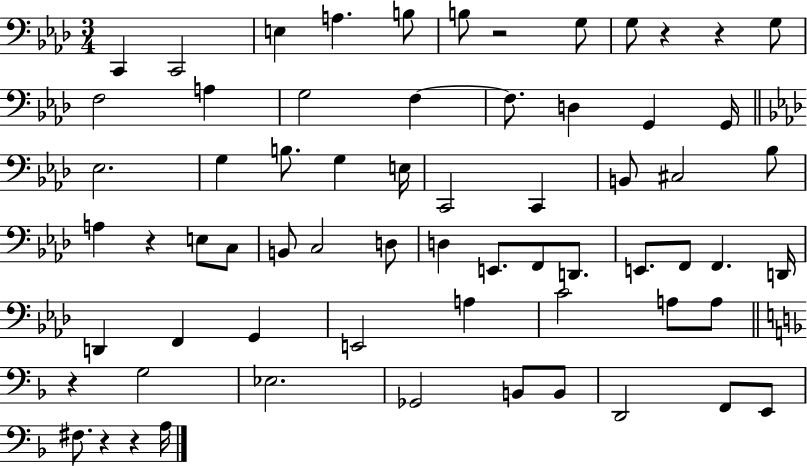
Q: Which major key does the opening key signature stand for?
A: Ab major